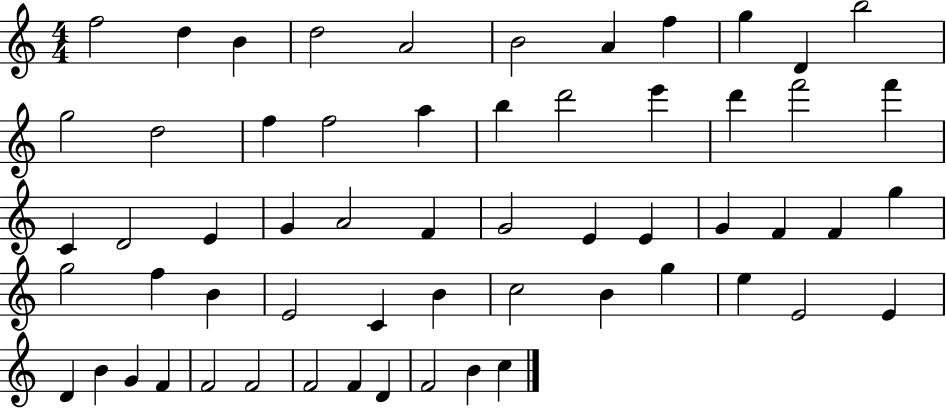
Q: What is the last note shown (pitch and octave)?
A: C5